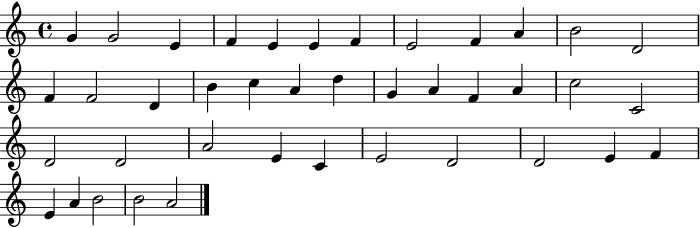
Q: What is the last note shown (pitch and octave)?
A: A4